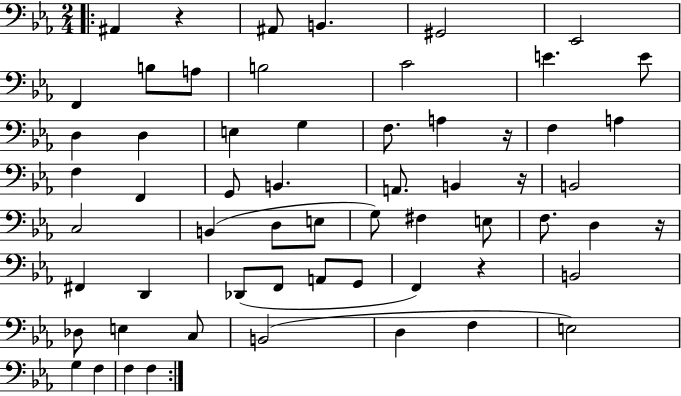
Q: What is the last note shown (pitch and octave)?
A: F3